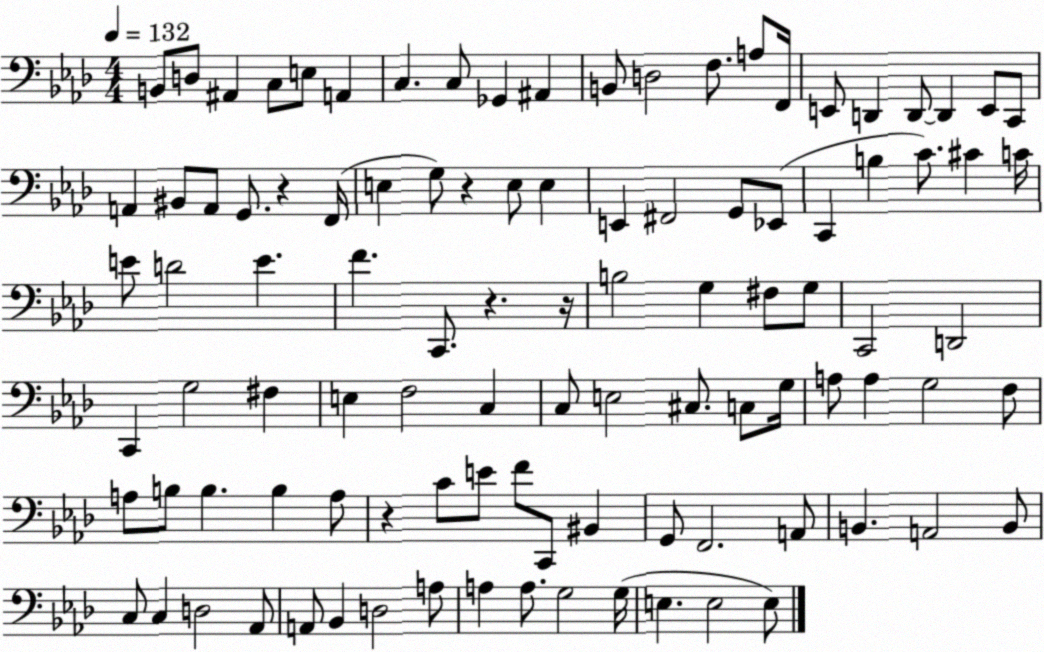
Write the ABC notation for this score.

X:1
T:
M:4/4
L:1/8
Q:1/4=132
K:Ab clef=bass
=B,, =D, ^A,,2 C, =E, =A,,2 | C,3 C, _G,,2 ^A,,2 | =B,, =D,4 F,3/2 =A, F,,/2 | =E,, =D,,2 =D,,- =D,,2 =E,, C,, |
=A,,2 ^B,, =A,, G,,3/2 z2 (F,,/2 | =E,2 G,) z2 =E, =E,2 | =E,,2 ^F,,4 G,, (_E,, | C,,2 =B,2 C3/2) ^C2 =C/2 |
=E =D4 =E3 | F3 C,,3/2 z3 z/2 | =B,4 G,2 ^F, G, | C,,4 =D,,4 |
C,,2 G,4 ^F,2 | =E,2 F,4 C,2 | C, =E,4 ^C,3/2 =C, G,/2 | =A, =A,2 G,4 F, |
=A, =B, =B,3 =B,2 =A, | z2 C =E F C,, ^B,,2 | G,, F,,6 =A,, | =B,,3 =A,,4 =B,, |
C, C,2 =D,4 A,, | =A,, B,,2 =D,4 =A, | =A,2 =A,3/2 G,4 (G,/2 | =E,3 =E,4 =E,) |]